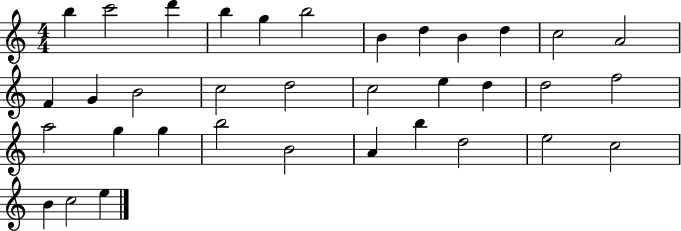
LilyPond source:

{
  \clef treble
  \numericTimeSignature
  \time 4/4
  \key c \major
  b''4 c'''2 d'''4 | b''4 g''4 b''2 | b'4 d''4 b'4 d''4 | c''2 a'2 | \break f'4 g'4 b'2 | c''2 d''2 | c''2 e''4 d''4 | d''2 f''2 | \break a''2 g''4 g''4 | b''2 b'2 | a'4 b''4 d''2 | e''2 c''2 | \break b'4 c''2 e''4 | \bar "|."
}